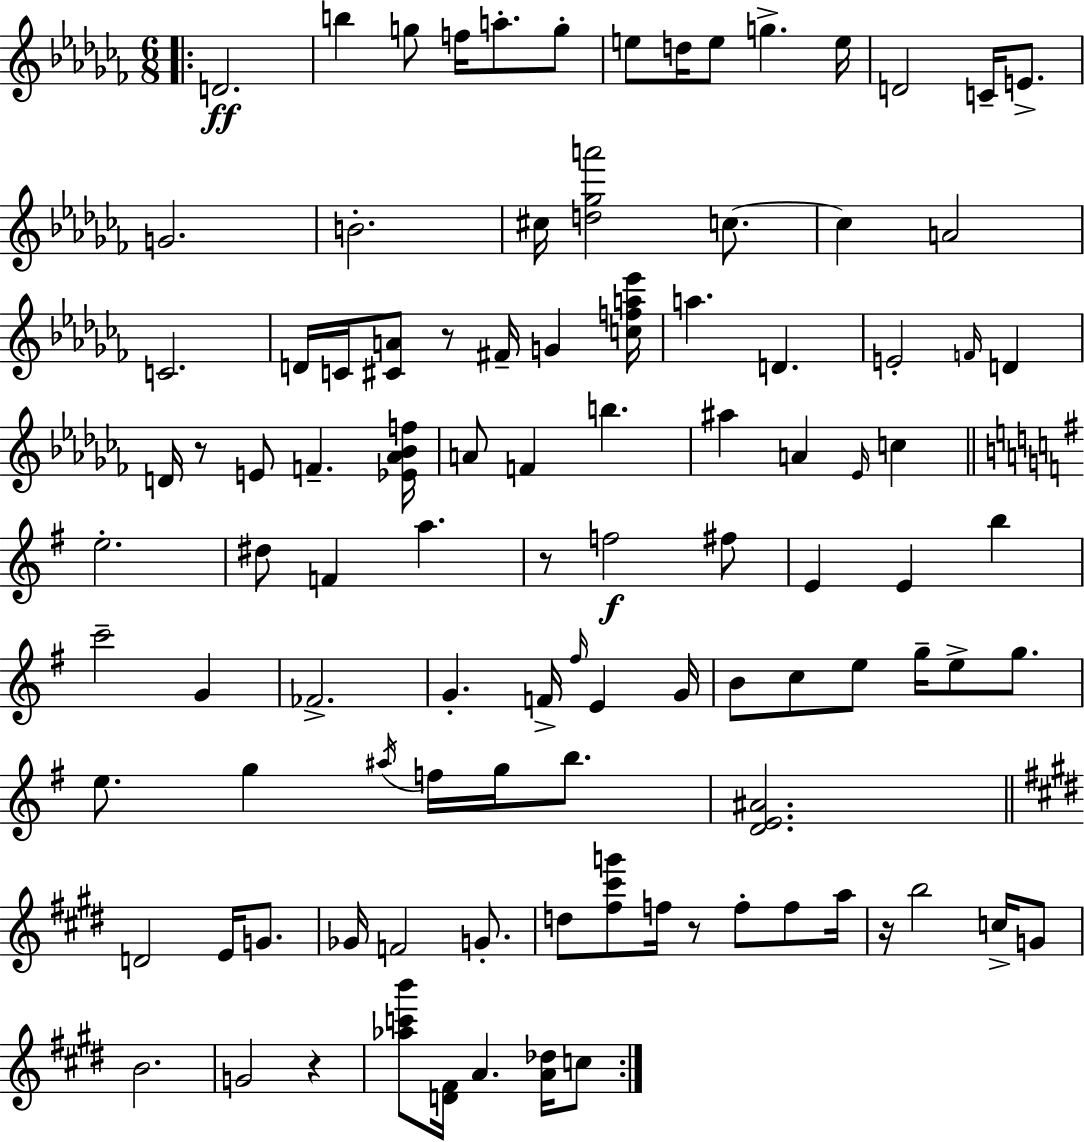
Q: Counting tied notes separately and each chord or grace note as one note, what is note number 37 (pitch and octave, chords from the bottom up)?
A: [Eb4,Ab4,Bb4,F5]